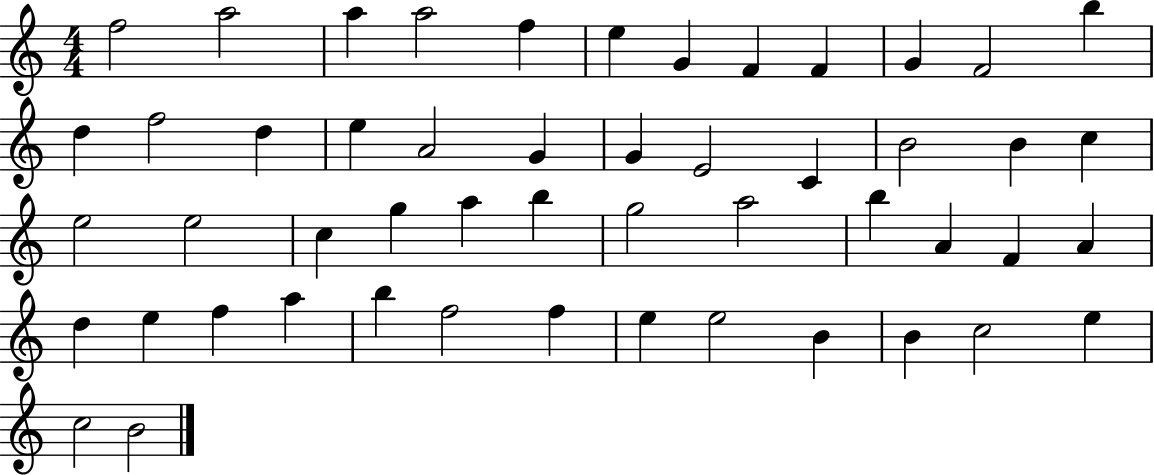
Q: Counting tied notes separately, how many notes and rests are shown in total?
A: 51